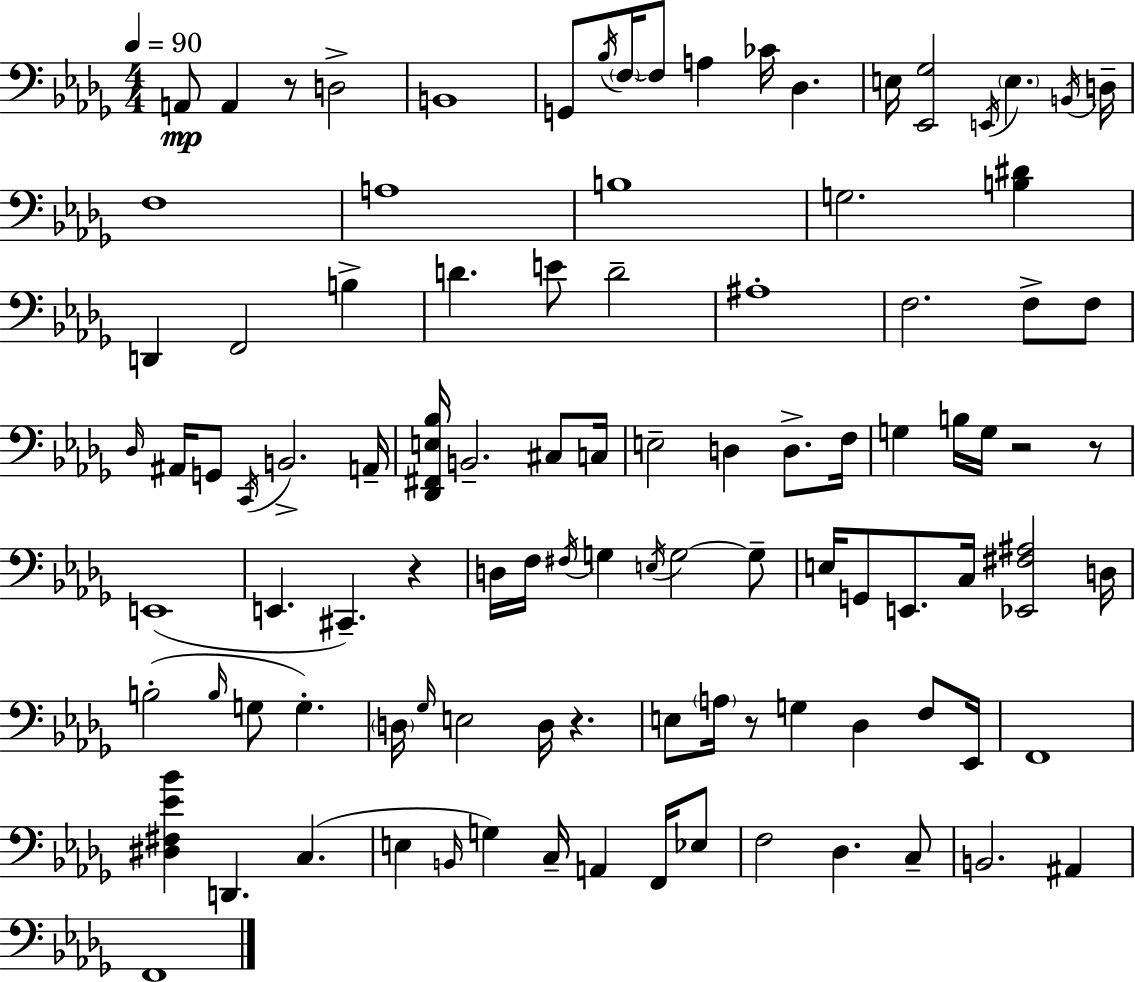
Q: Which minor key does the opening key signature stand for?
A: Bb minor